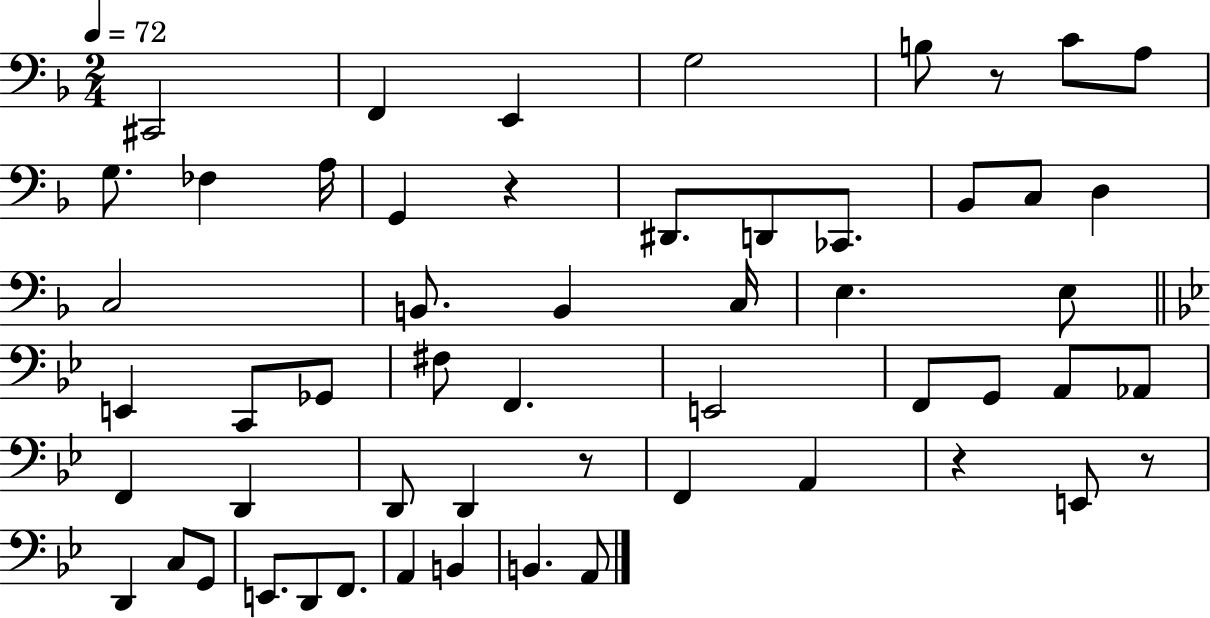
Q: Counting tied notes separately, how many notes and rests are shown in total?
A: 55